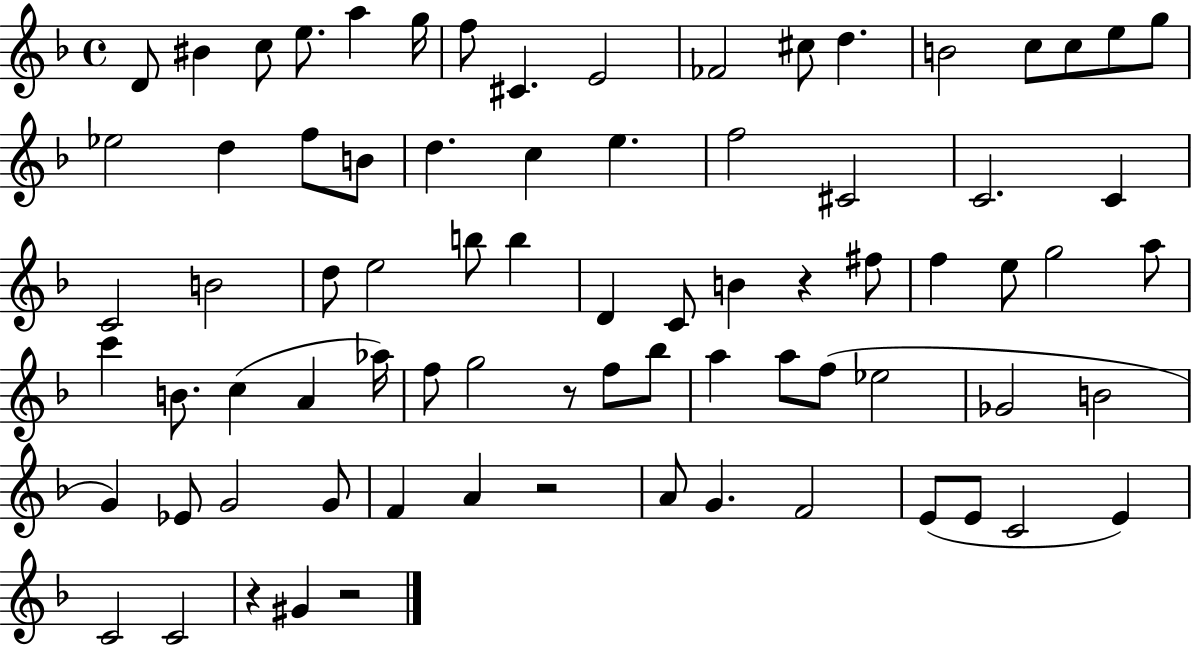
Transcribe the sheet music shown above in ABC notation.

X:1
T:
M:C
L:1/8
K:F
D ^B2 c e3/2 a2 g/2 | f ^C3 E4 | _F4 ^c d3 | =B4 c c e g |
_e4 d2 f =B | d3 c2 e3 | f4 ^C4 | C6 C2 |
C4 =B4 | d e4 =b =b2 | D2 C =B2 z2 ^f | f2 e g4 a |
c'2 =B3/2 (c2 A2 _a/2) | f g4 z f b | a2 a (f _e4 | _G4 =B4 |
G2) _E G4 G | F2 A2 z4 | A G3 F4 | (E E C4 E2) |
C4 C4 | z2 ^G2 z4 |]